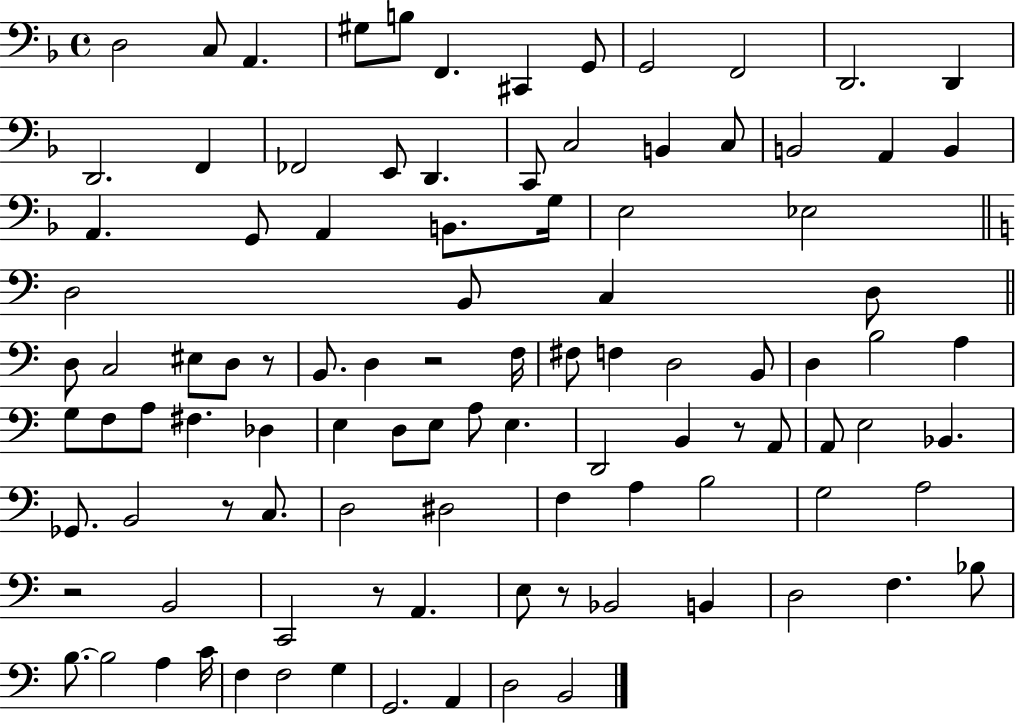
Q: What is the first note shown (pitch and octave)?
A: D3